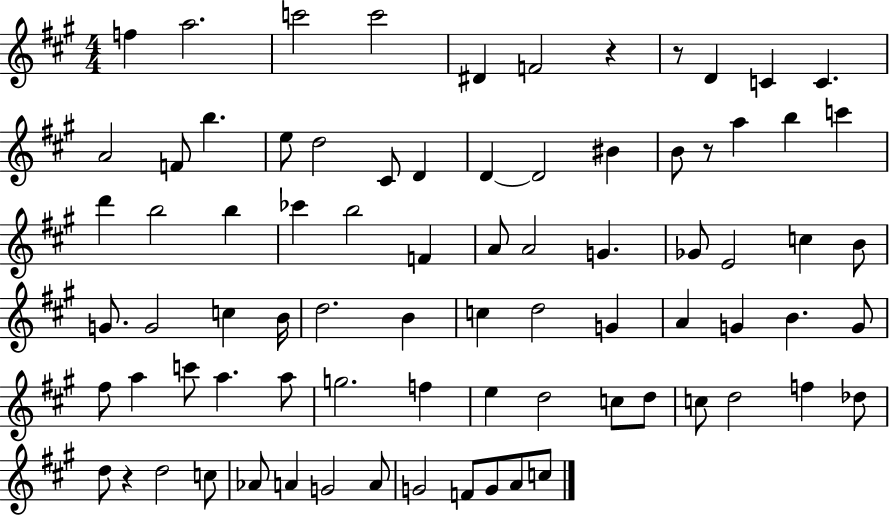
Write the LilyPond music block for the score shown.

{
  \clef treble
  \numericTimeSignature
  \time 4/4
  \key a \major
  f''4 a''2. | c'''2 c'''2 | dis'4 f'2 r4 | r8 d'4 c'4 c'4. | \break a'2 f'8 b''4. | e''8 d''2 cis'8 d'4 | d'4~ d'2 bis'4 | b'8 r8 a''4 b''4 c'''4 | \break d'''4 b''2 b''4 | ces'''4 b''2 f'4 | a'8 a'2 g'4. | ges'8 e'2 c''4 b'8 | \break g'8. g'2 c''4 b'16 | d''2. b'4 | c''4 d''2 g'4 | a'4 g'4 b'4. g'8 | \break fis''8 a''4 c'''8 a''4. a''8 | g''2. f''4 | e''4 d''2 c''8 d''8 | c''8 d''2 f''4 des''8 | \break d''8 r4 d''2 c''8 | aes'8 a'4 g'2 a'8 | g'2 f'8 g'8 a'8 c''8 | \bar "|."
}